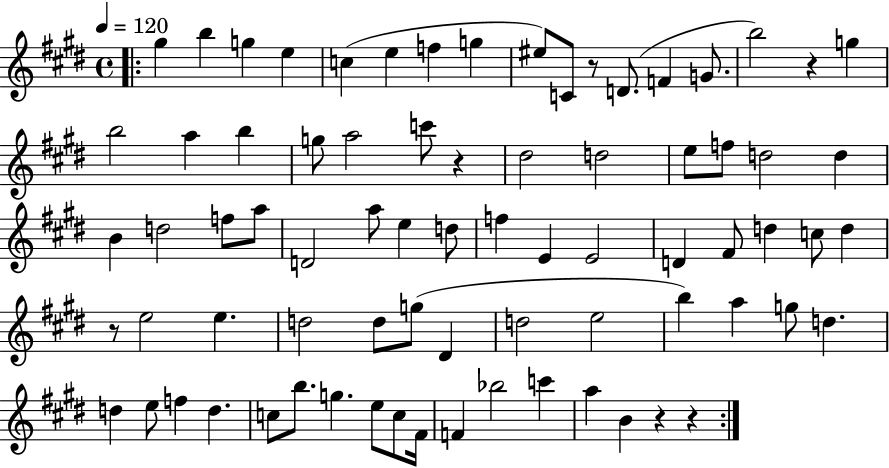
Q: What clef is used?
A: treble